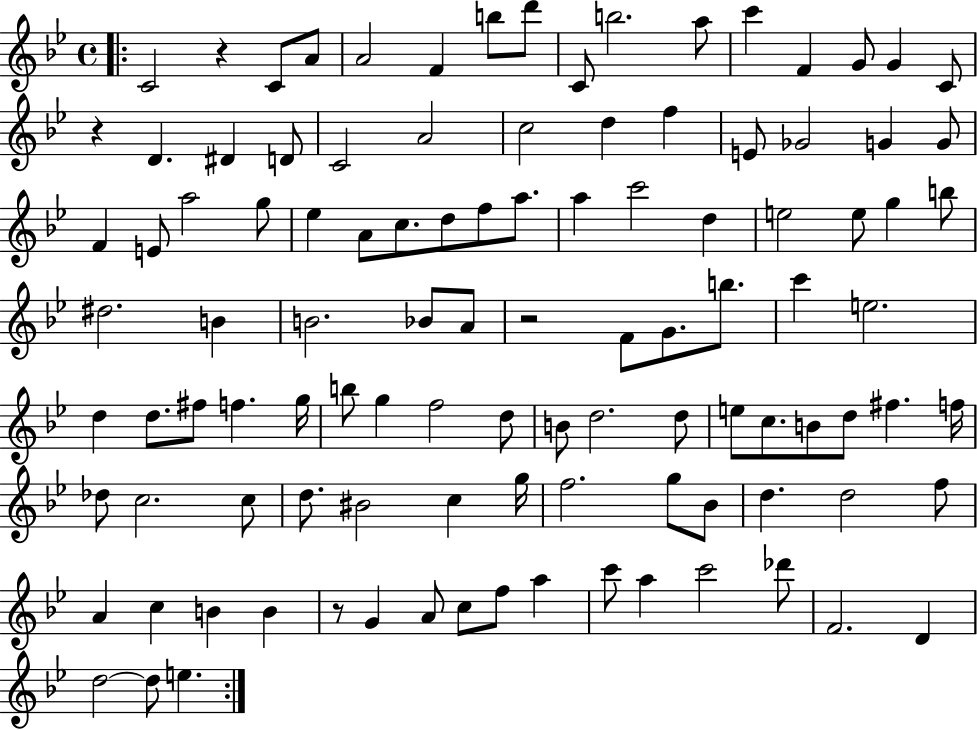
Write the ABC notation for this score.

X:1
T:
M:C
L:1/8
K:Bb
|: C4 z2 C A | A4 F2 =b d' | C =b6 a | c'2 F2 G G2 C |
z2 D3 ^D2 =D | C4 A4 | c4 d2 f2 | =E _G4 =G2 =G |
F2 =E a4 g | e2 A c3/2 d f a3/2 | a2 c'4 d2 | =e4 =e g2 =b |
^d6 =B2 | =B6 _B A | z4 F G3/2 =b3/2 | c'2 =e6 |
d2 d3/2 ^f =f3 g/2 | =b g2 f4 d | =B d6 d | =e c3/2 =B d ^f3 =f/2 |
_d c6 c | d3/2 ^B4 c2 g/2 | f6 g B | d3 d4 f |
A2 c2 =B2 =B2 | z G2 A c f a2 | c' a2 c'4 _d' | F6 D2 |
d4- d =e3 :|